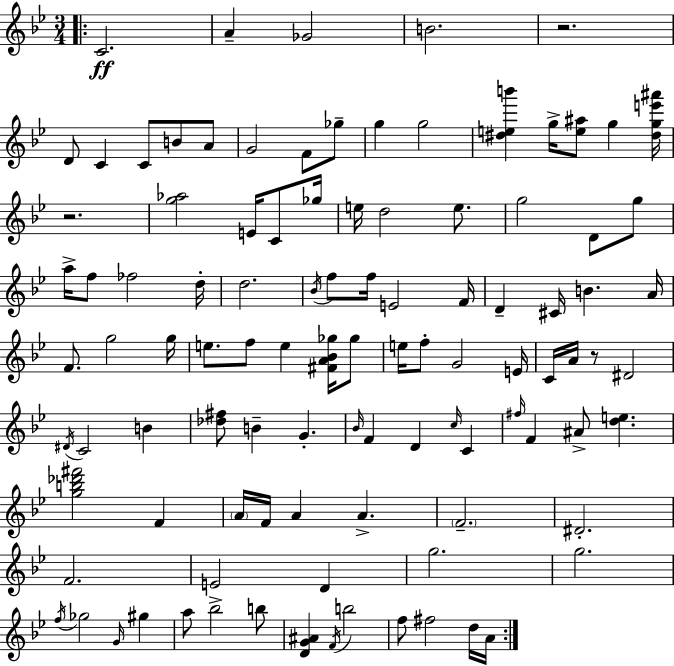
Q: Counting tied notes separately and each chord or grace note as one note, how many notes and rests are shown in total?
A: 103